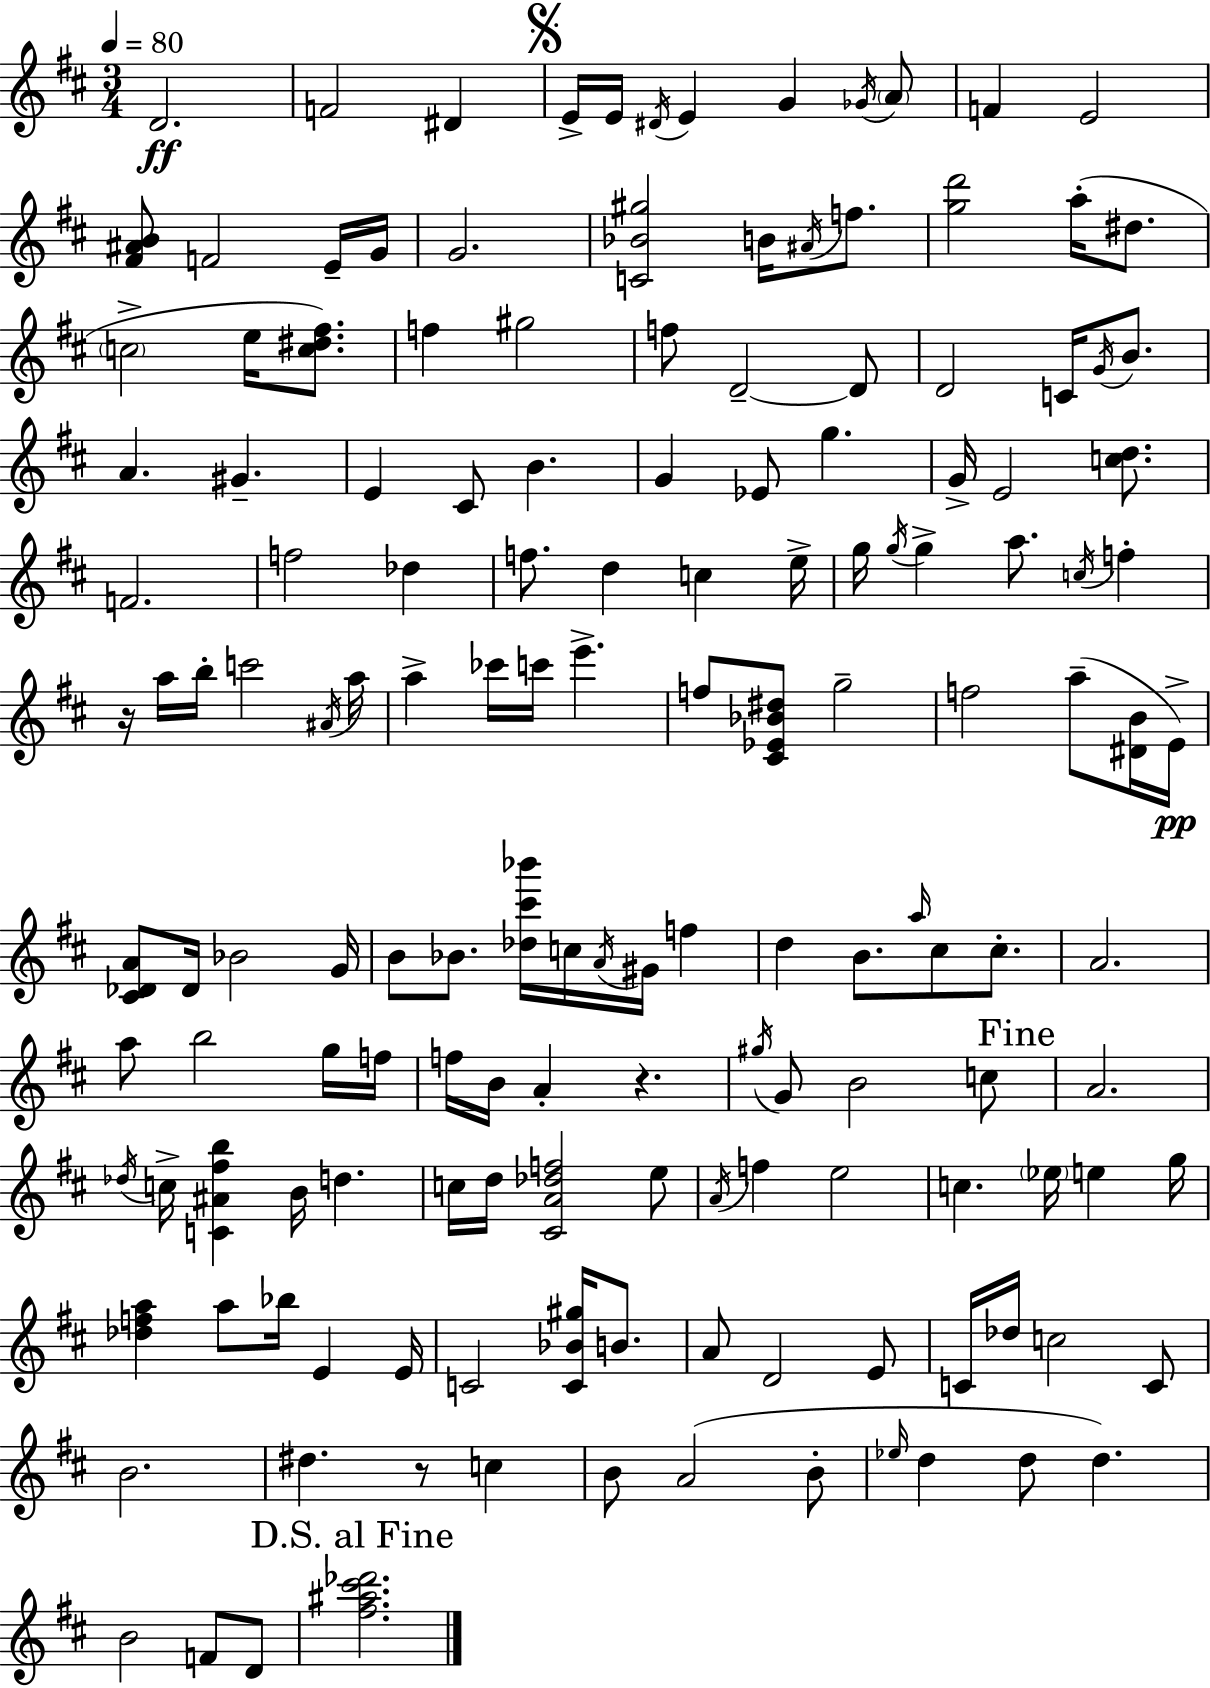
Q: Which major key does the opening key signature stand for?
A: D major